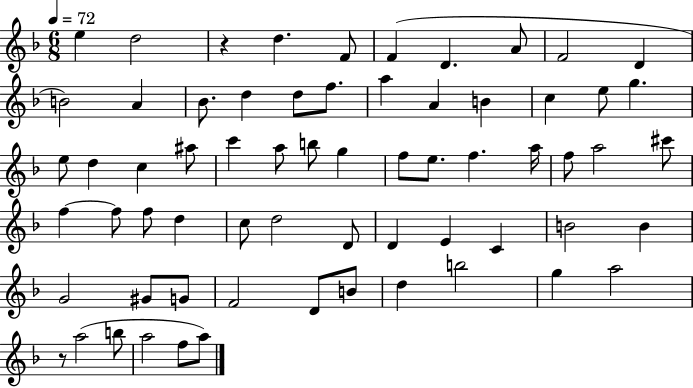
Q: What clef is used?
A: treble